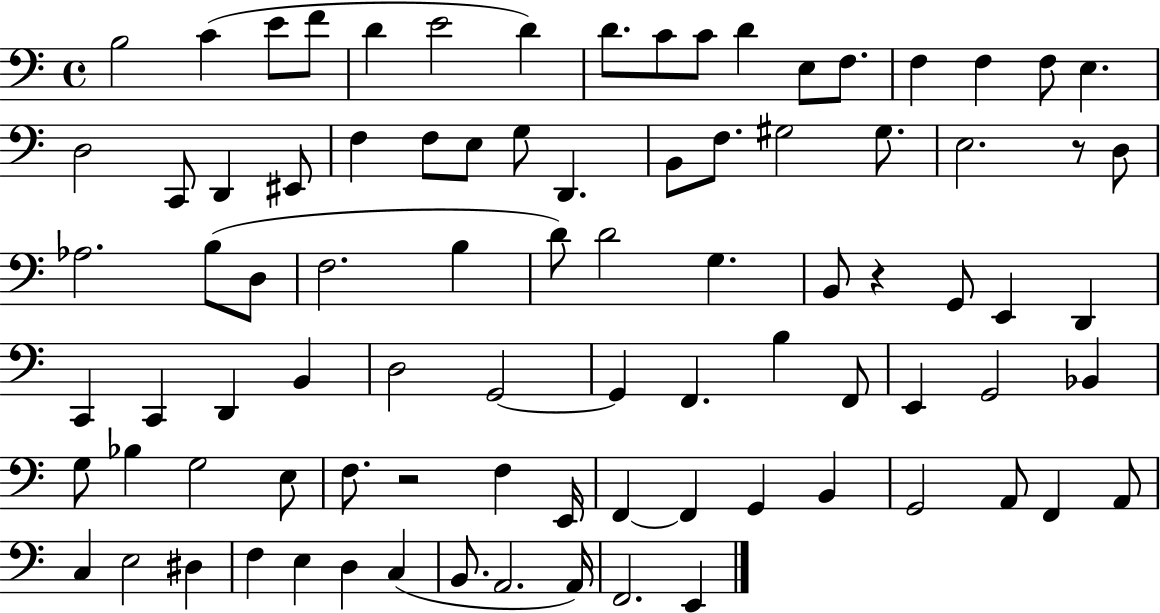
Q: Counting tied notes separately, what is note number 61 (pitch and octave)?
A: E3